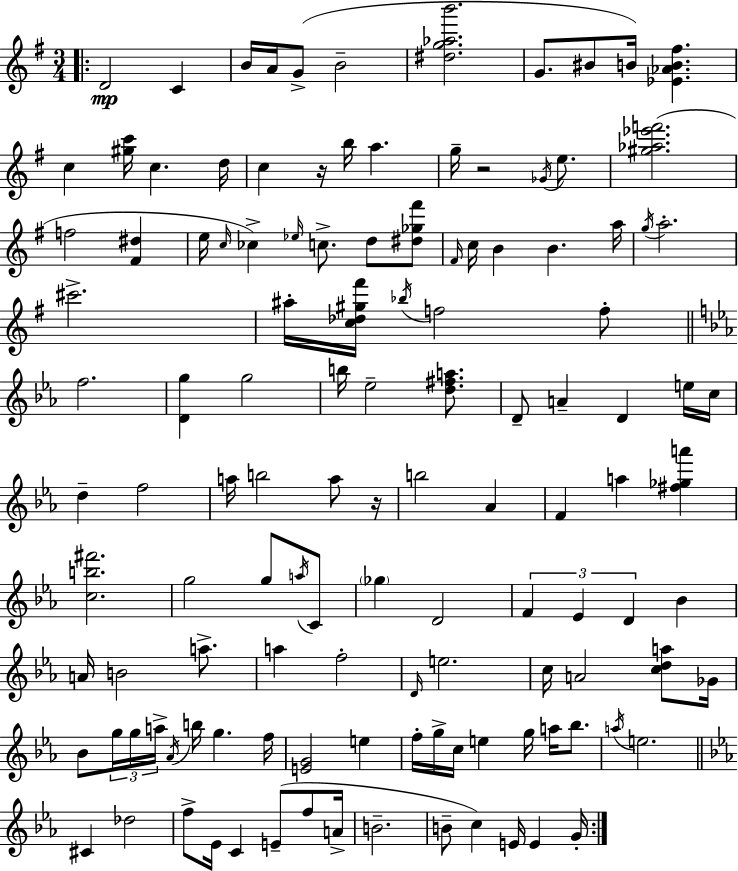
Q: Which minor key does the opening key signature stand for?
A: E minor